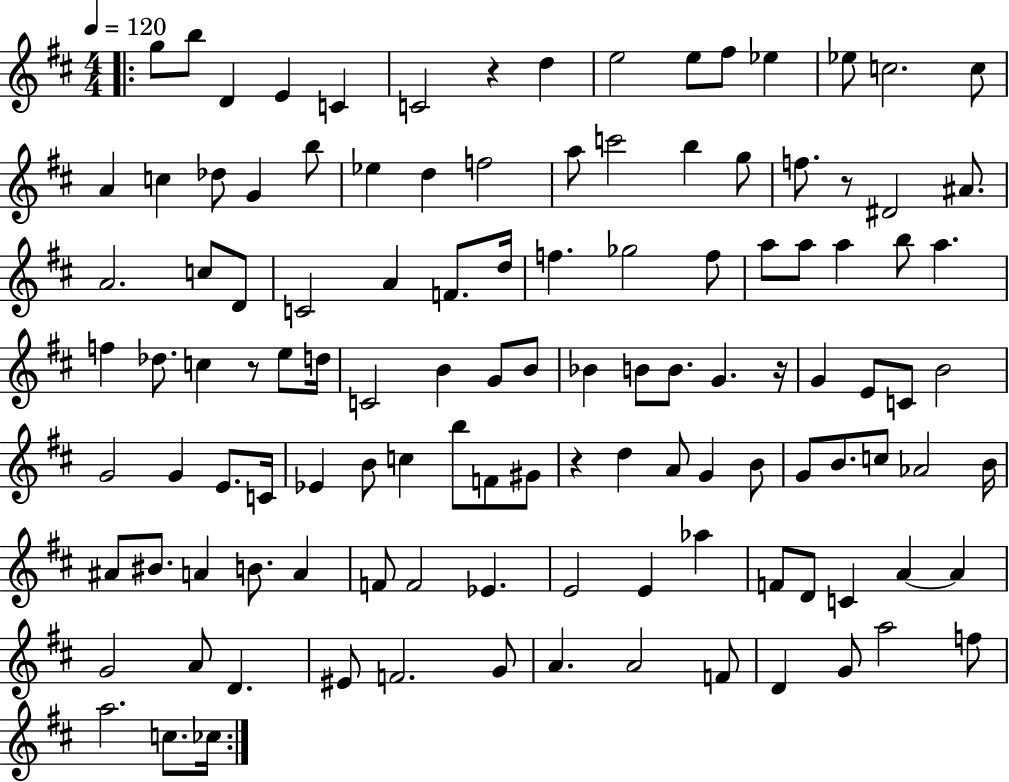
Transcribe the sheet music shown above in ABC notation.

X:1
T:
M:4/4
L:1/8
Q:1/4=120
K:D
|: g b D2 E2 =C2 | =C4 z2 d2 | e4 e f _e2 | _e =c6 =c |
A2 =c2 _d G2 b | _e2 d2 =f4 | a =c'4 b2 g | =f3/2 z ^D4 ^A3/2 |
A6 =c D | =C4 A2 =F3/2 d/2 | =f3 _g4 =f | a a a2 b a3 |
=f2 _d3/2 =c2 z e =d/2 | =C4 B2 G B | _B2 =B =B3/2 G3 z/2 | G2 E =C B4 |
G4 G2 E3/2 =C/2 | _E2 B =c2 b =F ^G | z2 d2 A G2 B | G B3/2 =c _A4 B/2 |
^A ^B3/2 =A2 =B3/2 =A2 | =F =F4 _E3 | E4 E2 _a2 | =F D =C2 A2- A2 |
G4 A D3 | ^E =F6 G | A3 A4 =F | D2 G a4 =f |
a6 =c3/2 _c/2 :|